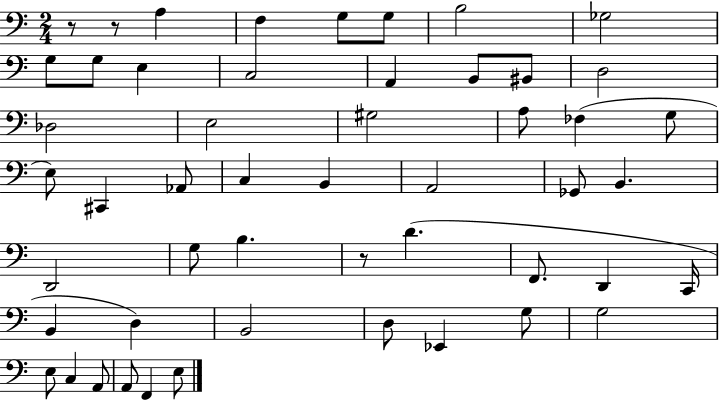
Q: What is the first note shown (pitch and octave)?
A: A3